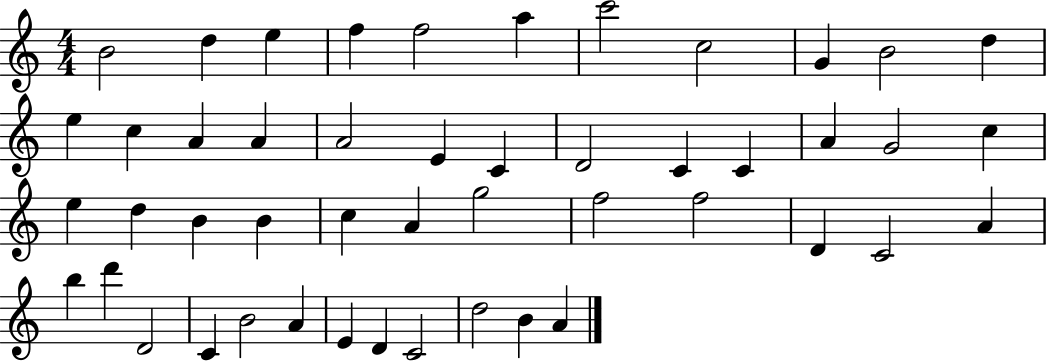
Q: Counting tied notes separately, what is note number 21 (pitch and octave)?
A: C4